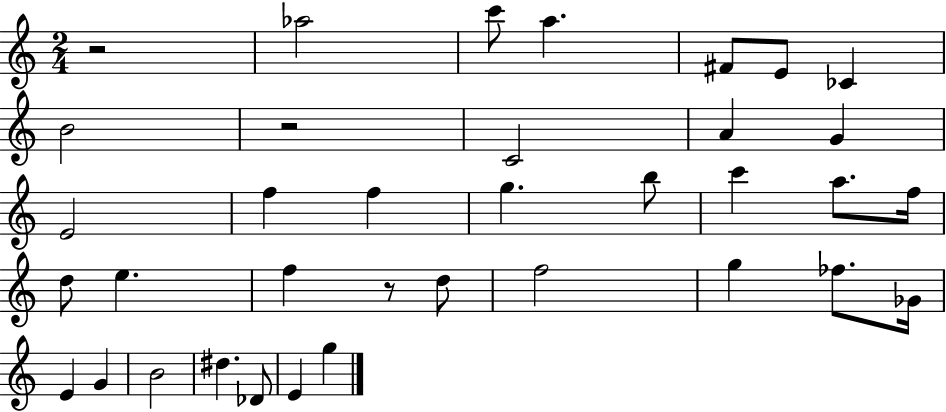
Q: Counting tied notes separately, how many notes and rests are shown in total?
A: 36